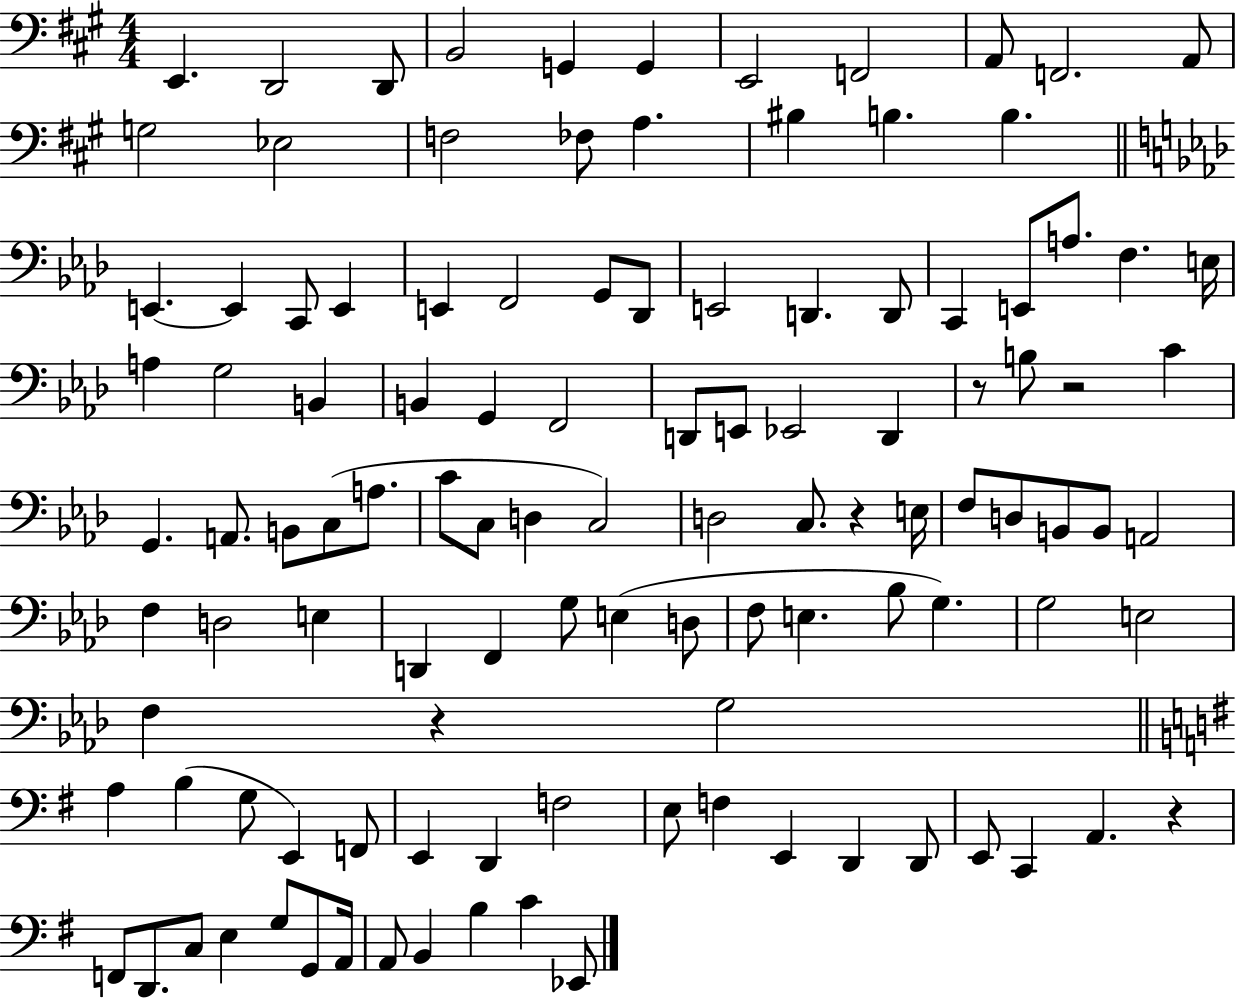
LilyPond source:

{
  \clef bass
  \numericTimeSignature
  \time 4/4
  \key a \major
  e,4. d,2 d,8 | b,2 g,4 g,4 | e,2 f,2 | a,8 f,2. a,8 | \break g2 ees2 | f2 fes8 a4. | bis4 b4. b4. | \bar "||" \break \key aes \major e,4.~ e,4 c,8 e,4 | e,4 f,2 g,8 des,8 | e,2 d,4. d,8 | c,4 e,8 a8. f4. e16 | \break a4 g2 b,4 | b,4 g,4 f,2 | d,8 e,8 ees,2 d,4 | r8 b8 r2 c'4 | \break g,4. a,8. b,8 c8( a8. | c'8 c8 d4 c2) | d2 c8. r4 e16 | f8 d8 b,8 b,8 a,2 | \break f4 d2 e4 | d,4 f,4 g8 e4( d8 | f8 e4. bes8 g4.) | g2 e2 | \break f4 r4 g2 | \bar "||" \break \key g \major a4 b4( g8 e,4) f,8 | e,4 d,4 f2 | e8 f4 e,4 d,4 d,8 | e,8 c,4 a,4. r4 | \break f,8 d,8. c8 e4 g8 g,8 a,16 | a,8 b,4 b4 c'4 ees,8 | \bar "|."
}